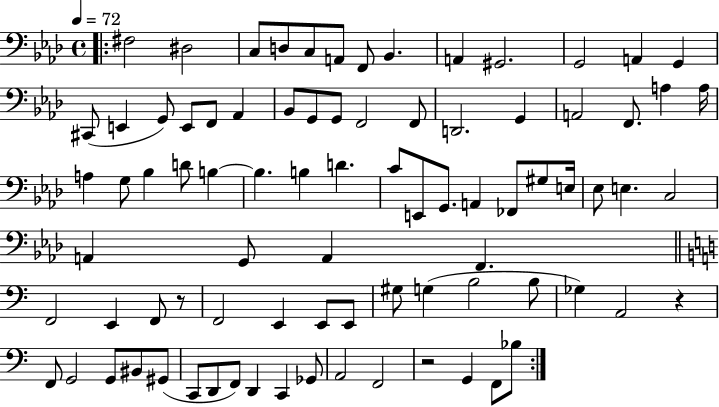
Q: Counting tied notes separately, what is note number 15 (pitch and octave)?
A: E2